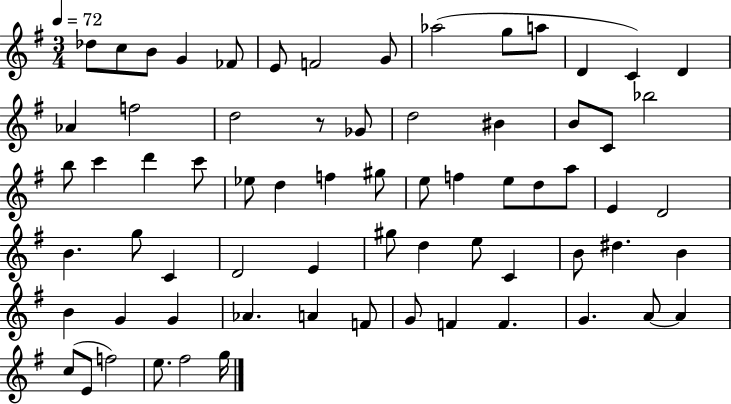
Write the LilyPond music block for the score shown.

{
  \clef treble
  \numericTimeSignature
  \time 3/4
  \key g \major
  \tempo 4 = 72
  des''8 c''8 b'8 g'4 fes'8 | e'8 f'2 g'8 | aes''2( g''8 a''8 | d'4 c'4) d'4 | \break aes'4 f''2 | d''2 r8 ges'8 | d''2 bis'4 | b'8 c'8 bes''2 | \break b''8 c'''4 d'''4 c'''8 | ees''8 d''4 f''4 gis''8 | e''8 f''4 e''8 d''8 a''8 | e'4 d'2 | \break b'4. g''8 c'4 | d'2 e'4 | gis''8 d''4 e''8 c'4 | b'8 dis''4. b'4 | \break b'4 g'4 g'4 | aes'4. a'4 f'8 | g'8 f'4 f'4. | g'4. a'8~ a'4 | \break c''8( e'8 f''2) | e''8. fis''2 g''16 | \bar "|."
}